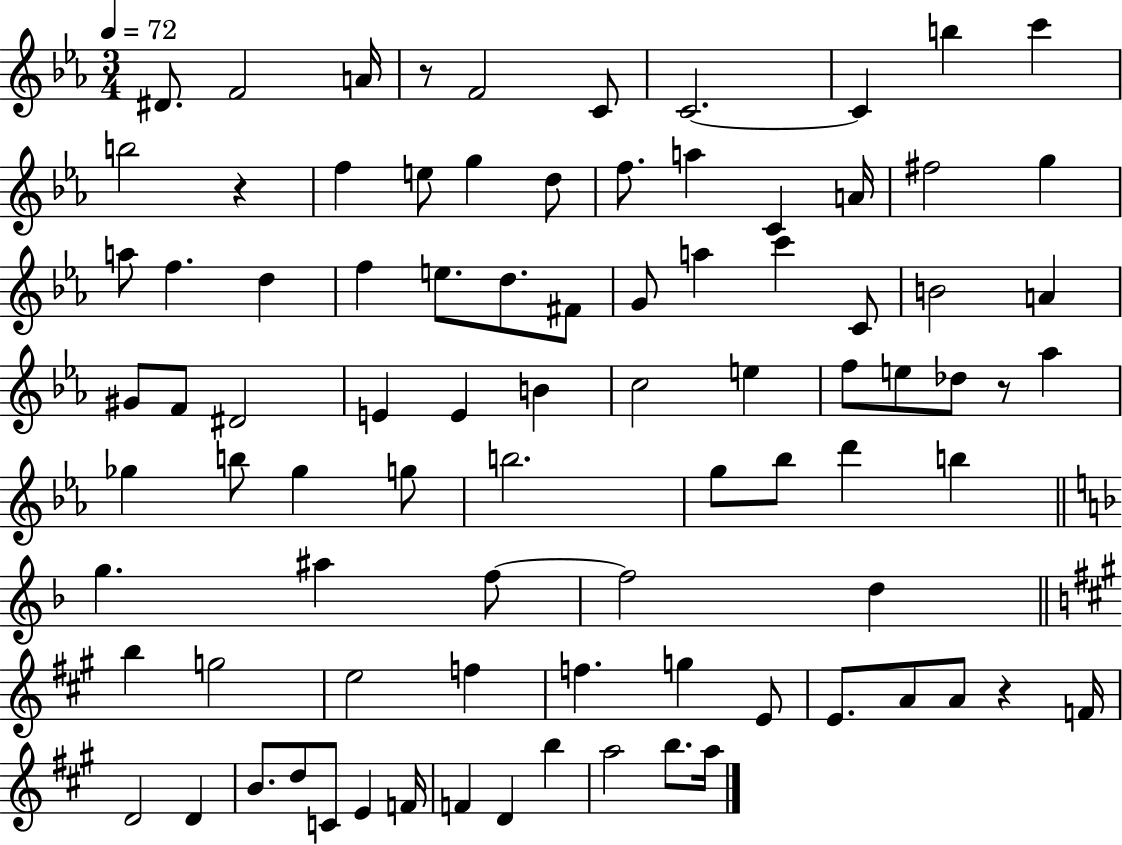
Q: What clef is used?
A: treble